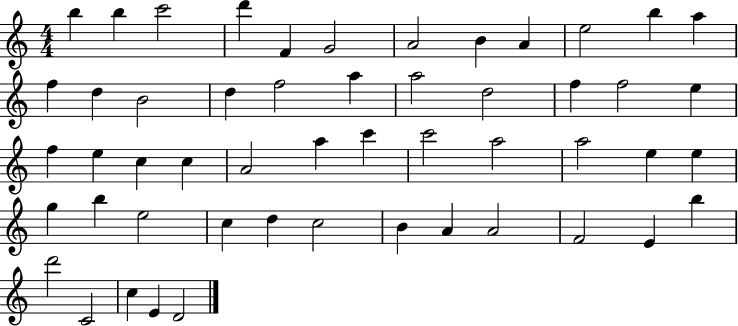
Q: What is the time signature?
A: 4/4